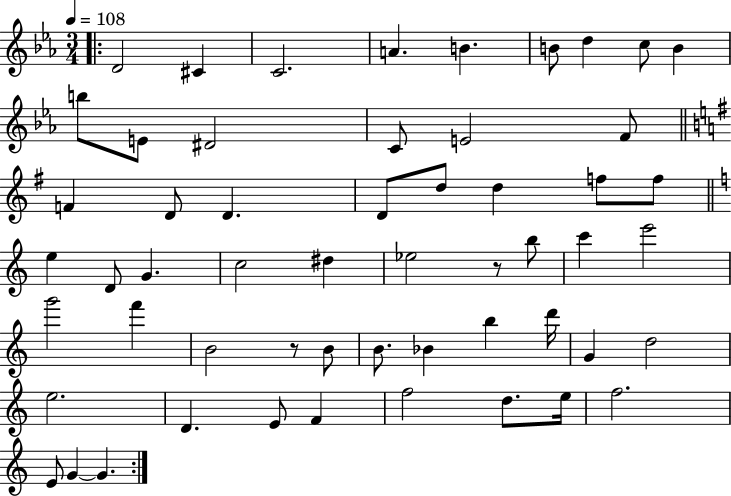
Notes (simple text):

D4/h C#4/q C4/h. A4/q. B4/q. B4/e D5/q C5/e B4/q B5/e E4/e D#4/h C4/e E4/h F4/e F4/q D4/e D4/q. D4/e D5/e D5/q F5/e F5/e E5/q D4/e G4/q. C5/h D#5/q Eb5/h R/e B5/e C6/q E6/h G6/h F6/q B4/h R/e B4/e B4/e. Bb4/q B5/q D6/s G4/q D5/h E5/h. D4/q. E4/e F4/q F5/h D5/e. E5/s F5/h. E4/e G4/q G4/q.